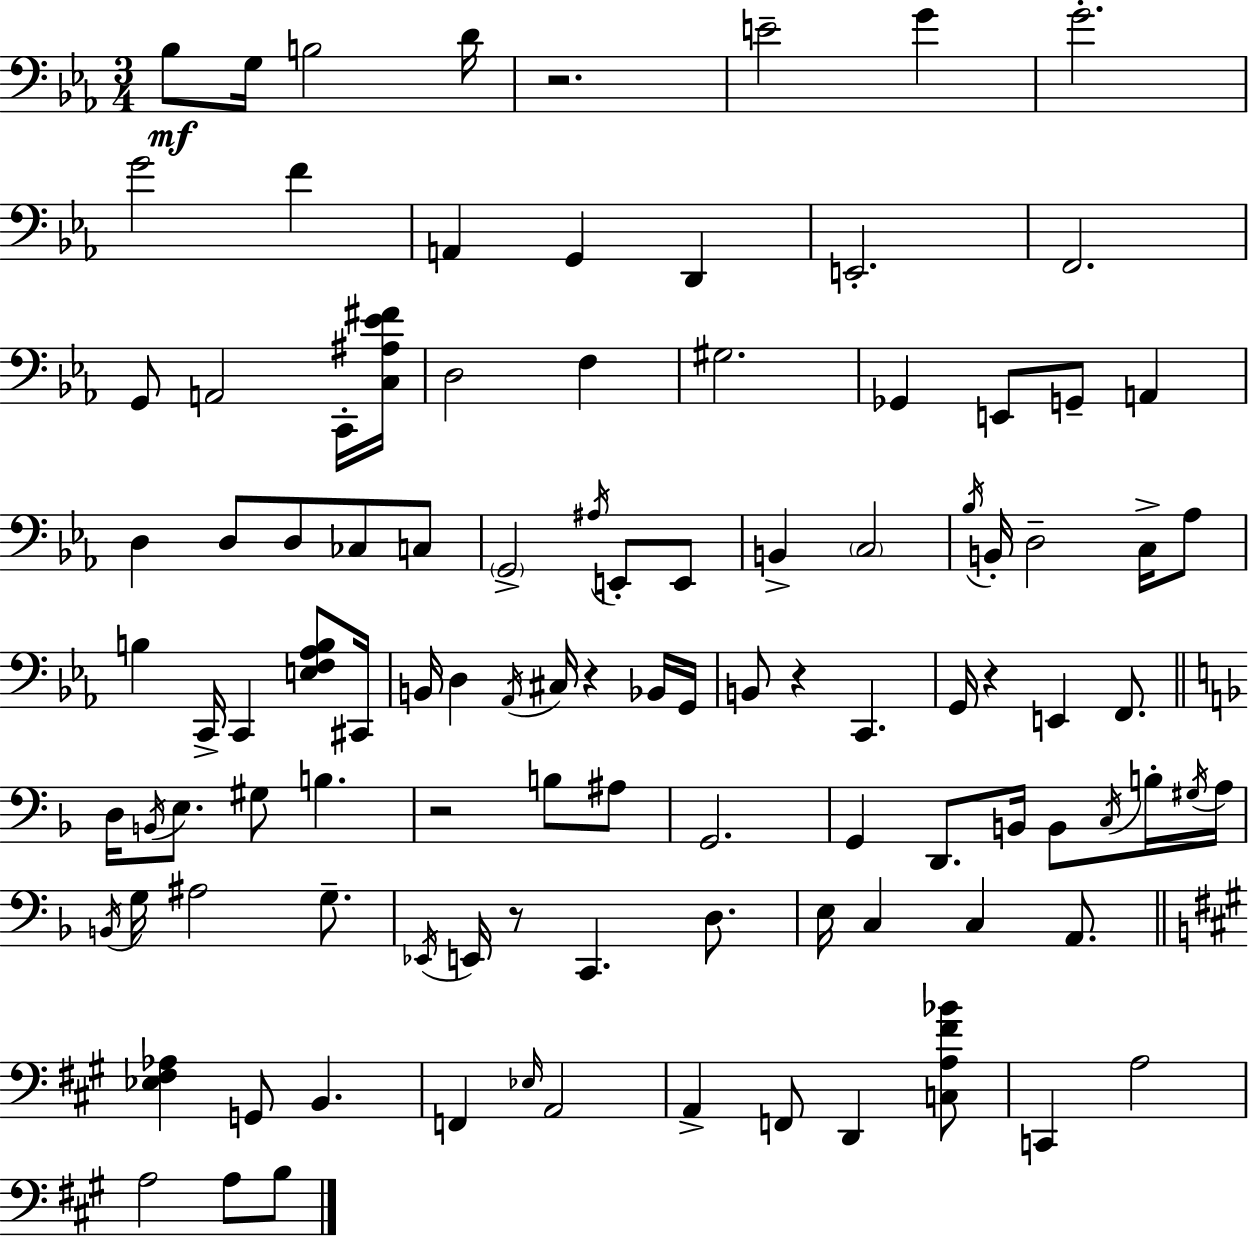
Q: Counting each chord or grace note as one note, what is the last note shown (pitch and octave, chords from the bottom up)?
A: B3